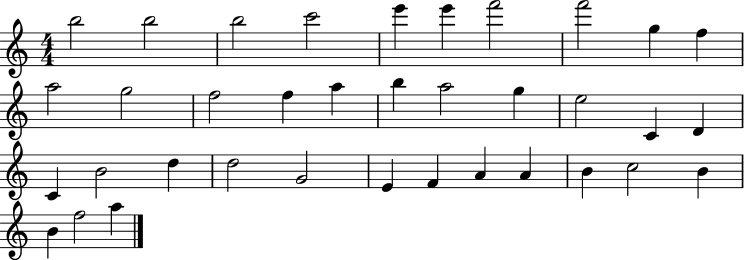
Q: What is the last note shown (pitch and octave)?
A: A5